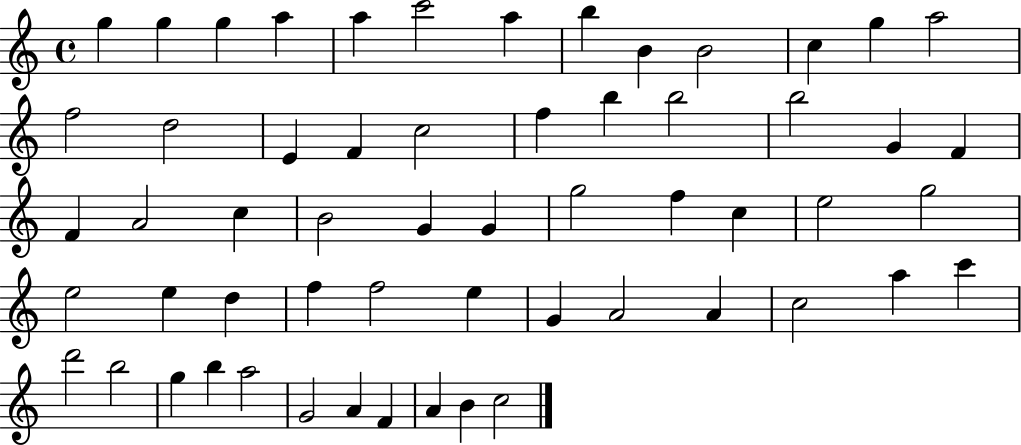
G5/q G5/q G5/q A5/q A5/q C6/h A5/q B5/q B4/q B4/h C5/q G5/q A5/h F5/h D5/h E4/q F4/q C5/h F5/q B5/q B5/h B5/h G4/q F4/q F4/q A4/h C5/q B4/h G4/q G4/q G5/h F5/q C5/q E5/h G5/h E5/h E5/q D5/q F5/q F5/h E5/q G4/q A4/h A4/q C5/h A5/q C6/q D6/h B5/h G5/q B5/q A5/h G4/h A4/q F4/q A4/q B4/q C5/h